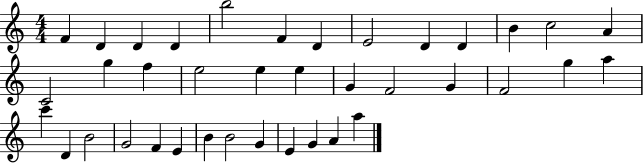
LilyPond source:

{
  \clef treble
  \numericTimeSignature
  \time 4/4
  \key c \major
  f'4 d'4 d'4 d'4 | b''2 f'4 d'4 | e'2 d'4 d'4 | b'4 c''2 a'4 | \break c'2 g''4 f''4 | e''2 e''4 e''4 | g'4 f'2 g'4 | f'2 g''4 a''4 | \break c'''4 d'4 b'2 | g'2 f'4 e'4 | b'4 b'2 g'4 | e'4 g'4 a'4 a''4 | \break \bar "|."
}